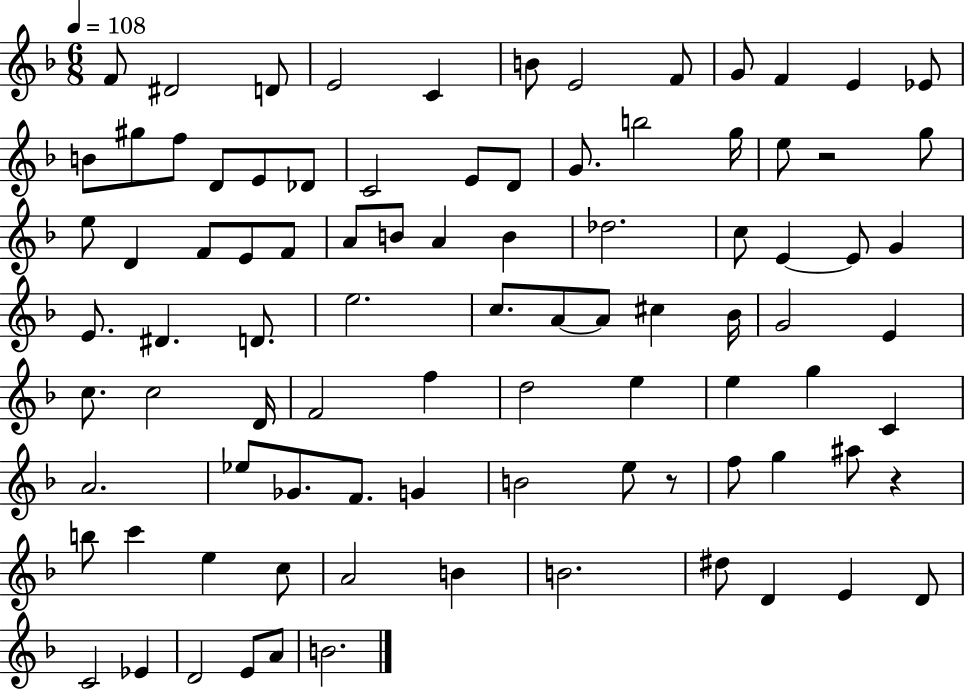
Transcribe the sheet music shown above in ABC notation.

X:1
T:
M:6/8
L:1/8
Q:1/4=108
K:F
F ^D4 =D | E4 C2 | =B E4 F | G F2 E2 _E |
=B ^g f D E _D | C4 E D | G3/2 =b4 g/2 | e z4 g |
e D2 F E F | A =B A2 =B2 | _d6 | c E2- E G2 |
E3/2 ^D3 =D3/2 | e6 | c3/2 A- A ^c2 B/2 | G4 E2 |
c3/2 c4 D/2 | F4 f2 | d4 e2 | e2 g2 C2 |
A6 | _e _G3/2 F3/2 =G2 | =B4 e z | f g2 ^a z2 |
=b c'2 e2 c | A4 =B2 | =B6 | ^d =D2 E2 =D |
C4 _E2 | D4 E A | =B6 |]